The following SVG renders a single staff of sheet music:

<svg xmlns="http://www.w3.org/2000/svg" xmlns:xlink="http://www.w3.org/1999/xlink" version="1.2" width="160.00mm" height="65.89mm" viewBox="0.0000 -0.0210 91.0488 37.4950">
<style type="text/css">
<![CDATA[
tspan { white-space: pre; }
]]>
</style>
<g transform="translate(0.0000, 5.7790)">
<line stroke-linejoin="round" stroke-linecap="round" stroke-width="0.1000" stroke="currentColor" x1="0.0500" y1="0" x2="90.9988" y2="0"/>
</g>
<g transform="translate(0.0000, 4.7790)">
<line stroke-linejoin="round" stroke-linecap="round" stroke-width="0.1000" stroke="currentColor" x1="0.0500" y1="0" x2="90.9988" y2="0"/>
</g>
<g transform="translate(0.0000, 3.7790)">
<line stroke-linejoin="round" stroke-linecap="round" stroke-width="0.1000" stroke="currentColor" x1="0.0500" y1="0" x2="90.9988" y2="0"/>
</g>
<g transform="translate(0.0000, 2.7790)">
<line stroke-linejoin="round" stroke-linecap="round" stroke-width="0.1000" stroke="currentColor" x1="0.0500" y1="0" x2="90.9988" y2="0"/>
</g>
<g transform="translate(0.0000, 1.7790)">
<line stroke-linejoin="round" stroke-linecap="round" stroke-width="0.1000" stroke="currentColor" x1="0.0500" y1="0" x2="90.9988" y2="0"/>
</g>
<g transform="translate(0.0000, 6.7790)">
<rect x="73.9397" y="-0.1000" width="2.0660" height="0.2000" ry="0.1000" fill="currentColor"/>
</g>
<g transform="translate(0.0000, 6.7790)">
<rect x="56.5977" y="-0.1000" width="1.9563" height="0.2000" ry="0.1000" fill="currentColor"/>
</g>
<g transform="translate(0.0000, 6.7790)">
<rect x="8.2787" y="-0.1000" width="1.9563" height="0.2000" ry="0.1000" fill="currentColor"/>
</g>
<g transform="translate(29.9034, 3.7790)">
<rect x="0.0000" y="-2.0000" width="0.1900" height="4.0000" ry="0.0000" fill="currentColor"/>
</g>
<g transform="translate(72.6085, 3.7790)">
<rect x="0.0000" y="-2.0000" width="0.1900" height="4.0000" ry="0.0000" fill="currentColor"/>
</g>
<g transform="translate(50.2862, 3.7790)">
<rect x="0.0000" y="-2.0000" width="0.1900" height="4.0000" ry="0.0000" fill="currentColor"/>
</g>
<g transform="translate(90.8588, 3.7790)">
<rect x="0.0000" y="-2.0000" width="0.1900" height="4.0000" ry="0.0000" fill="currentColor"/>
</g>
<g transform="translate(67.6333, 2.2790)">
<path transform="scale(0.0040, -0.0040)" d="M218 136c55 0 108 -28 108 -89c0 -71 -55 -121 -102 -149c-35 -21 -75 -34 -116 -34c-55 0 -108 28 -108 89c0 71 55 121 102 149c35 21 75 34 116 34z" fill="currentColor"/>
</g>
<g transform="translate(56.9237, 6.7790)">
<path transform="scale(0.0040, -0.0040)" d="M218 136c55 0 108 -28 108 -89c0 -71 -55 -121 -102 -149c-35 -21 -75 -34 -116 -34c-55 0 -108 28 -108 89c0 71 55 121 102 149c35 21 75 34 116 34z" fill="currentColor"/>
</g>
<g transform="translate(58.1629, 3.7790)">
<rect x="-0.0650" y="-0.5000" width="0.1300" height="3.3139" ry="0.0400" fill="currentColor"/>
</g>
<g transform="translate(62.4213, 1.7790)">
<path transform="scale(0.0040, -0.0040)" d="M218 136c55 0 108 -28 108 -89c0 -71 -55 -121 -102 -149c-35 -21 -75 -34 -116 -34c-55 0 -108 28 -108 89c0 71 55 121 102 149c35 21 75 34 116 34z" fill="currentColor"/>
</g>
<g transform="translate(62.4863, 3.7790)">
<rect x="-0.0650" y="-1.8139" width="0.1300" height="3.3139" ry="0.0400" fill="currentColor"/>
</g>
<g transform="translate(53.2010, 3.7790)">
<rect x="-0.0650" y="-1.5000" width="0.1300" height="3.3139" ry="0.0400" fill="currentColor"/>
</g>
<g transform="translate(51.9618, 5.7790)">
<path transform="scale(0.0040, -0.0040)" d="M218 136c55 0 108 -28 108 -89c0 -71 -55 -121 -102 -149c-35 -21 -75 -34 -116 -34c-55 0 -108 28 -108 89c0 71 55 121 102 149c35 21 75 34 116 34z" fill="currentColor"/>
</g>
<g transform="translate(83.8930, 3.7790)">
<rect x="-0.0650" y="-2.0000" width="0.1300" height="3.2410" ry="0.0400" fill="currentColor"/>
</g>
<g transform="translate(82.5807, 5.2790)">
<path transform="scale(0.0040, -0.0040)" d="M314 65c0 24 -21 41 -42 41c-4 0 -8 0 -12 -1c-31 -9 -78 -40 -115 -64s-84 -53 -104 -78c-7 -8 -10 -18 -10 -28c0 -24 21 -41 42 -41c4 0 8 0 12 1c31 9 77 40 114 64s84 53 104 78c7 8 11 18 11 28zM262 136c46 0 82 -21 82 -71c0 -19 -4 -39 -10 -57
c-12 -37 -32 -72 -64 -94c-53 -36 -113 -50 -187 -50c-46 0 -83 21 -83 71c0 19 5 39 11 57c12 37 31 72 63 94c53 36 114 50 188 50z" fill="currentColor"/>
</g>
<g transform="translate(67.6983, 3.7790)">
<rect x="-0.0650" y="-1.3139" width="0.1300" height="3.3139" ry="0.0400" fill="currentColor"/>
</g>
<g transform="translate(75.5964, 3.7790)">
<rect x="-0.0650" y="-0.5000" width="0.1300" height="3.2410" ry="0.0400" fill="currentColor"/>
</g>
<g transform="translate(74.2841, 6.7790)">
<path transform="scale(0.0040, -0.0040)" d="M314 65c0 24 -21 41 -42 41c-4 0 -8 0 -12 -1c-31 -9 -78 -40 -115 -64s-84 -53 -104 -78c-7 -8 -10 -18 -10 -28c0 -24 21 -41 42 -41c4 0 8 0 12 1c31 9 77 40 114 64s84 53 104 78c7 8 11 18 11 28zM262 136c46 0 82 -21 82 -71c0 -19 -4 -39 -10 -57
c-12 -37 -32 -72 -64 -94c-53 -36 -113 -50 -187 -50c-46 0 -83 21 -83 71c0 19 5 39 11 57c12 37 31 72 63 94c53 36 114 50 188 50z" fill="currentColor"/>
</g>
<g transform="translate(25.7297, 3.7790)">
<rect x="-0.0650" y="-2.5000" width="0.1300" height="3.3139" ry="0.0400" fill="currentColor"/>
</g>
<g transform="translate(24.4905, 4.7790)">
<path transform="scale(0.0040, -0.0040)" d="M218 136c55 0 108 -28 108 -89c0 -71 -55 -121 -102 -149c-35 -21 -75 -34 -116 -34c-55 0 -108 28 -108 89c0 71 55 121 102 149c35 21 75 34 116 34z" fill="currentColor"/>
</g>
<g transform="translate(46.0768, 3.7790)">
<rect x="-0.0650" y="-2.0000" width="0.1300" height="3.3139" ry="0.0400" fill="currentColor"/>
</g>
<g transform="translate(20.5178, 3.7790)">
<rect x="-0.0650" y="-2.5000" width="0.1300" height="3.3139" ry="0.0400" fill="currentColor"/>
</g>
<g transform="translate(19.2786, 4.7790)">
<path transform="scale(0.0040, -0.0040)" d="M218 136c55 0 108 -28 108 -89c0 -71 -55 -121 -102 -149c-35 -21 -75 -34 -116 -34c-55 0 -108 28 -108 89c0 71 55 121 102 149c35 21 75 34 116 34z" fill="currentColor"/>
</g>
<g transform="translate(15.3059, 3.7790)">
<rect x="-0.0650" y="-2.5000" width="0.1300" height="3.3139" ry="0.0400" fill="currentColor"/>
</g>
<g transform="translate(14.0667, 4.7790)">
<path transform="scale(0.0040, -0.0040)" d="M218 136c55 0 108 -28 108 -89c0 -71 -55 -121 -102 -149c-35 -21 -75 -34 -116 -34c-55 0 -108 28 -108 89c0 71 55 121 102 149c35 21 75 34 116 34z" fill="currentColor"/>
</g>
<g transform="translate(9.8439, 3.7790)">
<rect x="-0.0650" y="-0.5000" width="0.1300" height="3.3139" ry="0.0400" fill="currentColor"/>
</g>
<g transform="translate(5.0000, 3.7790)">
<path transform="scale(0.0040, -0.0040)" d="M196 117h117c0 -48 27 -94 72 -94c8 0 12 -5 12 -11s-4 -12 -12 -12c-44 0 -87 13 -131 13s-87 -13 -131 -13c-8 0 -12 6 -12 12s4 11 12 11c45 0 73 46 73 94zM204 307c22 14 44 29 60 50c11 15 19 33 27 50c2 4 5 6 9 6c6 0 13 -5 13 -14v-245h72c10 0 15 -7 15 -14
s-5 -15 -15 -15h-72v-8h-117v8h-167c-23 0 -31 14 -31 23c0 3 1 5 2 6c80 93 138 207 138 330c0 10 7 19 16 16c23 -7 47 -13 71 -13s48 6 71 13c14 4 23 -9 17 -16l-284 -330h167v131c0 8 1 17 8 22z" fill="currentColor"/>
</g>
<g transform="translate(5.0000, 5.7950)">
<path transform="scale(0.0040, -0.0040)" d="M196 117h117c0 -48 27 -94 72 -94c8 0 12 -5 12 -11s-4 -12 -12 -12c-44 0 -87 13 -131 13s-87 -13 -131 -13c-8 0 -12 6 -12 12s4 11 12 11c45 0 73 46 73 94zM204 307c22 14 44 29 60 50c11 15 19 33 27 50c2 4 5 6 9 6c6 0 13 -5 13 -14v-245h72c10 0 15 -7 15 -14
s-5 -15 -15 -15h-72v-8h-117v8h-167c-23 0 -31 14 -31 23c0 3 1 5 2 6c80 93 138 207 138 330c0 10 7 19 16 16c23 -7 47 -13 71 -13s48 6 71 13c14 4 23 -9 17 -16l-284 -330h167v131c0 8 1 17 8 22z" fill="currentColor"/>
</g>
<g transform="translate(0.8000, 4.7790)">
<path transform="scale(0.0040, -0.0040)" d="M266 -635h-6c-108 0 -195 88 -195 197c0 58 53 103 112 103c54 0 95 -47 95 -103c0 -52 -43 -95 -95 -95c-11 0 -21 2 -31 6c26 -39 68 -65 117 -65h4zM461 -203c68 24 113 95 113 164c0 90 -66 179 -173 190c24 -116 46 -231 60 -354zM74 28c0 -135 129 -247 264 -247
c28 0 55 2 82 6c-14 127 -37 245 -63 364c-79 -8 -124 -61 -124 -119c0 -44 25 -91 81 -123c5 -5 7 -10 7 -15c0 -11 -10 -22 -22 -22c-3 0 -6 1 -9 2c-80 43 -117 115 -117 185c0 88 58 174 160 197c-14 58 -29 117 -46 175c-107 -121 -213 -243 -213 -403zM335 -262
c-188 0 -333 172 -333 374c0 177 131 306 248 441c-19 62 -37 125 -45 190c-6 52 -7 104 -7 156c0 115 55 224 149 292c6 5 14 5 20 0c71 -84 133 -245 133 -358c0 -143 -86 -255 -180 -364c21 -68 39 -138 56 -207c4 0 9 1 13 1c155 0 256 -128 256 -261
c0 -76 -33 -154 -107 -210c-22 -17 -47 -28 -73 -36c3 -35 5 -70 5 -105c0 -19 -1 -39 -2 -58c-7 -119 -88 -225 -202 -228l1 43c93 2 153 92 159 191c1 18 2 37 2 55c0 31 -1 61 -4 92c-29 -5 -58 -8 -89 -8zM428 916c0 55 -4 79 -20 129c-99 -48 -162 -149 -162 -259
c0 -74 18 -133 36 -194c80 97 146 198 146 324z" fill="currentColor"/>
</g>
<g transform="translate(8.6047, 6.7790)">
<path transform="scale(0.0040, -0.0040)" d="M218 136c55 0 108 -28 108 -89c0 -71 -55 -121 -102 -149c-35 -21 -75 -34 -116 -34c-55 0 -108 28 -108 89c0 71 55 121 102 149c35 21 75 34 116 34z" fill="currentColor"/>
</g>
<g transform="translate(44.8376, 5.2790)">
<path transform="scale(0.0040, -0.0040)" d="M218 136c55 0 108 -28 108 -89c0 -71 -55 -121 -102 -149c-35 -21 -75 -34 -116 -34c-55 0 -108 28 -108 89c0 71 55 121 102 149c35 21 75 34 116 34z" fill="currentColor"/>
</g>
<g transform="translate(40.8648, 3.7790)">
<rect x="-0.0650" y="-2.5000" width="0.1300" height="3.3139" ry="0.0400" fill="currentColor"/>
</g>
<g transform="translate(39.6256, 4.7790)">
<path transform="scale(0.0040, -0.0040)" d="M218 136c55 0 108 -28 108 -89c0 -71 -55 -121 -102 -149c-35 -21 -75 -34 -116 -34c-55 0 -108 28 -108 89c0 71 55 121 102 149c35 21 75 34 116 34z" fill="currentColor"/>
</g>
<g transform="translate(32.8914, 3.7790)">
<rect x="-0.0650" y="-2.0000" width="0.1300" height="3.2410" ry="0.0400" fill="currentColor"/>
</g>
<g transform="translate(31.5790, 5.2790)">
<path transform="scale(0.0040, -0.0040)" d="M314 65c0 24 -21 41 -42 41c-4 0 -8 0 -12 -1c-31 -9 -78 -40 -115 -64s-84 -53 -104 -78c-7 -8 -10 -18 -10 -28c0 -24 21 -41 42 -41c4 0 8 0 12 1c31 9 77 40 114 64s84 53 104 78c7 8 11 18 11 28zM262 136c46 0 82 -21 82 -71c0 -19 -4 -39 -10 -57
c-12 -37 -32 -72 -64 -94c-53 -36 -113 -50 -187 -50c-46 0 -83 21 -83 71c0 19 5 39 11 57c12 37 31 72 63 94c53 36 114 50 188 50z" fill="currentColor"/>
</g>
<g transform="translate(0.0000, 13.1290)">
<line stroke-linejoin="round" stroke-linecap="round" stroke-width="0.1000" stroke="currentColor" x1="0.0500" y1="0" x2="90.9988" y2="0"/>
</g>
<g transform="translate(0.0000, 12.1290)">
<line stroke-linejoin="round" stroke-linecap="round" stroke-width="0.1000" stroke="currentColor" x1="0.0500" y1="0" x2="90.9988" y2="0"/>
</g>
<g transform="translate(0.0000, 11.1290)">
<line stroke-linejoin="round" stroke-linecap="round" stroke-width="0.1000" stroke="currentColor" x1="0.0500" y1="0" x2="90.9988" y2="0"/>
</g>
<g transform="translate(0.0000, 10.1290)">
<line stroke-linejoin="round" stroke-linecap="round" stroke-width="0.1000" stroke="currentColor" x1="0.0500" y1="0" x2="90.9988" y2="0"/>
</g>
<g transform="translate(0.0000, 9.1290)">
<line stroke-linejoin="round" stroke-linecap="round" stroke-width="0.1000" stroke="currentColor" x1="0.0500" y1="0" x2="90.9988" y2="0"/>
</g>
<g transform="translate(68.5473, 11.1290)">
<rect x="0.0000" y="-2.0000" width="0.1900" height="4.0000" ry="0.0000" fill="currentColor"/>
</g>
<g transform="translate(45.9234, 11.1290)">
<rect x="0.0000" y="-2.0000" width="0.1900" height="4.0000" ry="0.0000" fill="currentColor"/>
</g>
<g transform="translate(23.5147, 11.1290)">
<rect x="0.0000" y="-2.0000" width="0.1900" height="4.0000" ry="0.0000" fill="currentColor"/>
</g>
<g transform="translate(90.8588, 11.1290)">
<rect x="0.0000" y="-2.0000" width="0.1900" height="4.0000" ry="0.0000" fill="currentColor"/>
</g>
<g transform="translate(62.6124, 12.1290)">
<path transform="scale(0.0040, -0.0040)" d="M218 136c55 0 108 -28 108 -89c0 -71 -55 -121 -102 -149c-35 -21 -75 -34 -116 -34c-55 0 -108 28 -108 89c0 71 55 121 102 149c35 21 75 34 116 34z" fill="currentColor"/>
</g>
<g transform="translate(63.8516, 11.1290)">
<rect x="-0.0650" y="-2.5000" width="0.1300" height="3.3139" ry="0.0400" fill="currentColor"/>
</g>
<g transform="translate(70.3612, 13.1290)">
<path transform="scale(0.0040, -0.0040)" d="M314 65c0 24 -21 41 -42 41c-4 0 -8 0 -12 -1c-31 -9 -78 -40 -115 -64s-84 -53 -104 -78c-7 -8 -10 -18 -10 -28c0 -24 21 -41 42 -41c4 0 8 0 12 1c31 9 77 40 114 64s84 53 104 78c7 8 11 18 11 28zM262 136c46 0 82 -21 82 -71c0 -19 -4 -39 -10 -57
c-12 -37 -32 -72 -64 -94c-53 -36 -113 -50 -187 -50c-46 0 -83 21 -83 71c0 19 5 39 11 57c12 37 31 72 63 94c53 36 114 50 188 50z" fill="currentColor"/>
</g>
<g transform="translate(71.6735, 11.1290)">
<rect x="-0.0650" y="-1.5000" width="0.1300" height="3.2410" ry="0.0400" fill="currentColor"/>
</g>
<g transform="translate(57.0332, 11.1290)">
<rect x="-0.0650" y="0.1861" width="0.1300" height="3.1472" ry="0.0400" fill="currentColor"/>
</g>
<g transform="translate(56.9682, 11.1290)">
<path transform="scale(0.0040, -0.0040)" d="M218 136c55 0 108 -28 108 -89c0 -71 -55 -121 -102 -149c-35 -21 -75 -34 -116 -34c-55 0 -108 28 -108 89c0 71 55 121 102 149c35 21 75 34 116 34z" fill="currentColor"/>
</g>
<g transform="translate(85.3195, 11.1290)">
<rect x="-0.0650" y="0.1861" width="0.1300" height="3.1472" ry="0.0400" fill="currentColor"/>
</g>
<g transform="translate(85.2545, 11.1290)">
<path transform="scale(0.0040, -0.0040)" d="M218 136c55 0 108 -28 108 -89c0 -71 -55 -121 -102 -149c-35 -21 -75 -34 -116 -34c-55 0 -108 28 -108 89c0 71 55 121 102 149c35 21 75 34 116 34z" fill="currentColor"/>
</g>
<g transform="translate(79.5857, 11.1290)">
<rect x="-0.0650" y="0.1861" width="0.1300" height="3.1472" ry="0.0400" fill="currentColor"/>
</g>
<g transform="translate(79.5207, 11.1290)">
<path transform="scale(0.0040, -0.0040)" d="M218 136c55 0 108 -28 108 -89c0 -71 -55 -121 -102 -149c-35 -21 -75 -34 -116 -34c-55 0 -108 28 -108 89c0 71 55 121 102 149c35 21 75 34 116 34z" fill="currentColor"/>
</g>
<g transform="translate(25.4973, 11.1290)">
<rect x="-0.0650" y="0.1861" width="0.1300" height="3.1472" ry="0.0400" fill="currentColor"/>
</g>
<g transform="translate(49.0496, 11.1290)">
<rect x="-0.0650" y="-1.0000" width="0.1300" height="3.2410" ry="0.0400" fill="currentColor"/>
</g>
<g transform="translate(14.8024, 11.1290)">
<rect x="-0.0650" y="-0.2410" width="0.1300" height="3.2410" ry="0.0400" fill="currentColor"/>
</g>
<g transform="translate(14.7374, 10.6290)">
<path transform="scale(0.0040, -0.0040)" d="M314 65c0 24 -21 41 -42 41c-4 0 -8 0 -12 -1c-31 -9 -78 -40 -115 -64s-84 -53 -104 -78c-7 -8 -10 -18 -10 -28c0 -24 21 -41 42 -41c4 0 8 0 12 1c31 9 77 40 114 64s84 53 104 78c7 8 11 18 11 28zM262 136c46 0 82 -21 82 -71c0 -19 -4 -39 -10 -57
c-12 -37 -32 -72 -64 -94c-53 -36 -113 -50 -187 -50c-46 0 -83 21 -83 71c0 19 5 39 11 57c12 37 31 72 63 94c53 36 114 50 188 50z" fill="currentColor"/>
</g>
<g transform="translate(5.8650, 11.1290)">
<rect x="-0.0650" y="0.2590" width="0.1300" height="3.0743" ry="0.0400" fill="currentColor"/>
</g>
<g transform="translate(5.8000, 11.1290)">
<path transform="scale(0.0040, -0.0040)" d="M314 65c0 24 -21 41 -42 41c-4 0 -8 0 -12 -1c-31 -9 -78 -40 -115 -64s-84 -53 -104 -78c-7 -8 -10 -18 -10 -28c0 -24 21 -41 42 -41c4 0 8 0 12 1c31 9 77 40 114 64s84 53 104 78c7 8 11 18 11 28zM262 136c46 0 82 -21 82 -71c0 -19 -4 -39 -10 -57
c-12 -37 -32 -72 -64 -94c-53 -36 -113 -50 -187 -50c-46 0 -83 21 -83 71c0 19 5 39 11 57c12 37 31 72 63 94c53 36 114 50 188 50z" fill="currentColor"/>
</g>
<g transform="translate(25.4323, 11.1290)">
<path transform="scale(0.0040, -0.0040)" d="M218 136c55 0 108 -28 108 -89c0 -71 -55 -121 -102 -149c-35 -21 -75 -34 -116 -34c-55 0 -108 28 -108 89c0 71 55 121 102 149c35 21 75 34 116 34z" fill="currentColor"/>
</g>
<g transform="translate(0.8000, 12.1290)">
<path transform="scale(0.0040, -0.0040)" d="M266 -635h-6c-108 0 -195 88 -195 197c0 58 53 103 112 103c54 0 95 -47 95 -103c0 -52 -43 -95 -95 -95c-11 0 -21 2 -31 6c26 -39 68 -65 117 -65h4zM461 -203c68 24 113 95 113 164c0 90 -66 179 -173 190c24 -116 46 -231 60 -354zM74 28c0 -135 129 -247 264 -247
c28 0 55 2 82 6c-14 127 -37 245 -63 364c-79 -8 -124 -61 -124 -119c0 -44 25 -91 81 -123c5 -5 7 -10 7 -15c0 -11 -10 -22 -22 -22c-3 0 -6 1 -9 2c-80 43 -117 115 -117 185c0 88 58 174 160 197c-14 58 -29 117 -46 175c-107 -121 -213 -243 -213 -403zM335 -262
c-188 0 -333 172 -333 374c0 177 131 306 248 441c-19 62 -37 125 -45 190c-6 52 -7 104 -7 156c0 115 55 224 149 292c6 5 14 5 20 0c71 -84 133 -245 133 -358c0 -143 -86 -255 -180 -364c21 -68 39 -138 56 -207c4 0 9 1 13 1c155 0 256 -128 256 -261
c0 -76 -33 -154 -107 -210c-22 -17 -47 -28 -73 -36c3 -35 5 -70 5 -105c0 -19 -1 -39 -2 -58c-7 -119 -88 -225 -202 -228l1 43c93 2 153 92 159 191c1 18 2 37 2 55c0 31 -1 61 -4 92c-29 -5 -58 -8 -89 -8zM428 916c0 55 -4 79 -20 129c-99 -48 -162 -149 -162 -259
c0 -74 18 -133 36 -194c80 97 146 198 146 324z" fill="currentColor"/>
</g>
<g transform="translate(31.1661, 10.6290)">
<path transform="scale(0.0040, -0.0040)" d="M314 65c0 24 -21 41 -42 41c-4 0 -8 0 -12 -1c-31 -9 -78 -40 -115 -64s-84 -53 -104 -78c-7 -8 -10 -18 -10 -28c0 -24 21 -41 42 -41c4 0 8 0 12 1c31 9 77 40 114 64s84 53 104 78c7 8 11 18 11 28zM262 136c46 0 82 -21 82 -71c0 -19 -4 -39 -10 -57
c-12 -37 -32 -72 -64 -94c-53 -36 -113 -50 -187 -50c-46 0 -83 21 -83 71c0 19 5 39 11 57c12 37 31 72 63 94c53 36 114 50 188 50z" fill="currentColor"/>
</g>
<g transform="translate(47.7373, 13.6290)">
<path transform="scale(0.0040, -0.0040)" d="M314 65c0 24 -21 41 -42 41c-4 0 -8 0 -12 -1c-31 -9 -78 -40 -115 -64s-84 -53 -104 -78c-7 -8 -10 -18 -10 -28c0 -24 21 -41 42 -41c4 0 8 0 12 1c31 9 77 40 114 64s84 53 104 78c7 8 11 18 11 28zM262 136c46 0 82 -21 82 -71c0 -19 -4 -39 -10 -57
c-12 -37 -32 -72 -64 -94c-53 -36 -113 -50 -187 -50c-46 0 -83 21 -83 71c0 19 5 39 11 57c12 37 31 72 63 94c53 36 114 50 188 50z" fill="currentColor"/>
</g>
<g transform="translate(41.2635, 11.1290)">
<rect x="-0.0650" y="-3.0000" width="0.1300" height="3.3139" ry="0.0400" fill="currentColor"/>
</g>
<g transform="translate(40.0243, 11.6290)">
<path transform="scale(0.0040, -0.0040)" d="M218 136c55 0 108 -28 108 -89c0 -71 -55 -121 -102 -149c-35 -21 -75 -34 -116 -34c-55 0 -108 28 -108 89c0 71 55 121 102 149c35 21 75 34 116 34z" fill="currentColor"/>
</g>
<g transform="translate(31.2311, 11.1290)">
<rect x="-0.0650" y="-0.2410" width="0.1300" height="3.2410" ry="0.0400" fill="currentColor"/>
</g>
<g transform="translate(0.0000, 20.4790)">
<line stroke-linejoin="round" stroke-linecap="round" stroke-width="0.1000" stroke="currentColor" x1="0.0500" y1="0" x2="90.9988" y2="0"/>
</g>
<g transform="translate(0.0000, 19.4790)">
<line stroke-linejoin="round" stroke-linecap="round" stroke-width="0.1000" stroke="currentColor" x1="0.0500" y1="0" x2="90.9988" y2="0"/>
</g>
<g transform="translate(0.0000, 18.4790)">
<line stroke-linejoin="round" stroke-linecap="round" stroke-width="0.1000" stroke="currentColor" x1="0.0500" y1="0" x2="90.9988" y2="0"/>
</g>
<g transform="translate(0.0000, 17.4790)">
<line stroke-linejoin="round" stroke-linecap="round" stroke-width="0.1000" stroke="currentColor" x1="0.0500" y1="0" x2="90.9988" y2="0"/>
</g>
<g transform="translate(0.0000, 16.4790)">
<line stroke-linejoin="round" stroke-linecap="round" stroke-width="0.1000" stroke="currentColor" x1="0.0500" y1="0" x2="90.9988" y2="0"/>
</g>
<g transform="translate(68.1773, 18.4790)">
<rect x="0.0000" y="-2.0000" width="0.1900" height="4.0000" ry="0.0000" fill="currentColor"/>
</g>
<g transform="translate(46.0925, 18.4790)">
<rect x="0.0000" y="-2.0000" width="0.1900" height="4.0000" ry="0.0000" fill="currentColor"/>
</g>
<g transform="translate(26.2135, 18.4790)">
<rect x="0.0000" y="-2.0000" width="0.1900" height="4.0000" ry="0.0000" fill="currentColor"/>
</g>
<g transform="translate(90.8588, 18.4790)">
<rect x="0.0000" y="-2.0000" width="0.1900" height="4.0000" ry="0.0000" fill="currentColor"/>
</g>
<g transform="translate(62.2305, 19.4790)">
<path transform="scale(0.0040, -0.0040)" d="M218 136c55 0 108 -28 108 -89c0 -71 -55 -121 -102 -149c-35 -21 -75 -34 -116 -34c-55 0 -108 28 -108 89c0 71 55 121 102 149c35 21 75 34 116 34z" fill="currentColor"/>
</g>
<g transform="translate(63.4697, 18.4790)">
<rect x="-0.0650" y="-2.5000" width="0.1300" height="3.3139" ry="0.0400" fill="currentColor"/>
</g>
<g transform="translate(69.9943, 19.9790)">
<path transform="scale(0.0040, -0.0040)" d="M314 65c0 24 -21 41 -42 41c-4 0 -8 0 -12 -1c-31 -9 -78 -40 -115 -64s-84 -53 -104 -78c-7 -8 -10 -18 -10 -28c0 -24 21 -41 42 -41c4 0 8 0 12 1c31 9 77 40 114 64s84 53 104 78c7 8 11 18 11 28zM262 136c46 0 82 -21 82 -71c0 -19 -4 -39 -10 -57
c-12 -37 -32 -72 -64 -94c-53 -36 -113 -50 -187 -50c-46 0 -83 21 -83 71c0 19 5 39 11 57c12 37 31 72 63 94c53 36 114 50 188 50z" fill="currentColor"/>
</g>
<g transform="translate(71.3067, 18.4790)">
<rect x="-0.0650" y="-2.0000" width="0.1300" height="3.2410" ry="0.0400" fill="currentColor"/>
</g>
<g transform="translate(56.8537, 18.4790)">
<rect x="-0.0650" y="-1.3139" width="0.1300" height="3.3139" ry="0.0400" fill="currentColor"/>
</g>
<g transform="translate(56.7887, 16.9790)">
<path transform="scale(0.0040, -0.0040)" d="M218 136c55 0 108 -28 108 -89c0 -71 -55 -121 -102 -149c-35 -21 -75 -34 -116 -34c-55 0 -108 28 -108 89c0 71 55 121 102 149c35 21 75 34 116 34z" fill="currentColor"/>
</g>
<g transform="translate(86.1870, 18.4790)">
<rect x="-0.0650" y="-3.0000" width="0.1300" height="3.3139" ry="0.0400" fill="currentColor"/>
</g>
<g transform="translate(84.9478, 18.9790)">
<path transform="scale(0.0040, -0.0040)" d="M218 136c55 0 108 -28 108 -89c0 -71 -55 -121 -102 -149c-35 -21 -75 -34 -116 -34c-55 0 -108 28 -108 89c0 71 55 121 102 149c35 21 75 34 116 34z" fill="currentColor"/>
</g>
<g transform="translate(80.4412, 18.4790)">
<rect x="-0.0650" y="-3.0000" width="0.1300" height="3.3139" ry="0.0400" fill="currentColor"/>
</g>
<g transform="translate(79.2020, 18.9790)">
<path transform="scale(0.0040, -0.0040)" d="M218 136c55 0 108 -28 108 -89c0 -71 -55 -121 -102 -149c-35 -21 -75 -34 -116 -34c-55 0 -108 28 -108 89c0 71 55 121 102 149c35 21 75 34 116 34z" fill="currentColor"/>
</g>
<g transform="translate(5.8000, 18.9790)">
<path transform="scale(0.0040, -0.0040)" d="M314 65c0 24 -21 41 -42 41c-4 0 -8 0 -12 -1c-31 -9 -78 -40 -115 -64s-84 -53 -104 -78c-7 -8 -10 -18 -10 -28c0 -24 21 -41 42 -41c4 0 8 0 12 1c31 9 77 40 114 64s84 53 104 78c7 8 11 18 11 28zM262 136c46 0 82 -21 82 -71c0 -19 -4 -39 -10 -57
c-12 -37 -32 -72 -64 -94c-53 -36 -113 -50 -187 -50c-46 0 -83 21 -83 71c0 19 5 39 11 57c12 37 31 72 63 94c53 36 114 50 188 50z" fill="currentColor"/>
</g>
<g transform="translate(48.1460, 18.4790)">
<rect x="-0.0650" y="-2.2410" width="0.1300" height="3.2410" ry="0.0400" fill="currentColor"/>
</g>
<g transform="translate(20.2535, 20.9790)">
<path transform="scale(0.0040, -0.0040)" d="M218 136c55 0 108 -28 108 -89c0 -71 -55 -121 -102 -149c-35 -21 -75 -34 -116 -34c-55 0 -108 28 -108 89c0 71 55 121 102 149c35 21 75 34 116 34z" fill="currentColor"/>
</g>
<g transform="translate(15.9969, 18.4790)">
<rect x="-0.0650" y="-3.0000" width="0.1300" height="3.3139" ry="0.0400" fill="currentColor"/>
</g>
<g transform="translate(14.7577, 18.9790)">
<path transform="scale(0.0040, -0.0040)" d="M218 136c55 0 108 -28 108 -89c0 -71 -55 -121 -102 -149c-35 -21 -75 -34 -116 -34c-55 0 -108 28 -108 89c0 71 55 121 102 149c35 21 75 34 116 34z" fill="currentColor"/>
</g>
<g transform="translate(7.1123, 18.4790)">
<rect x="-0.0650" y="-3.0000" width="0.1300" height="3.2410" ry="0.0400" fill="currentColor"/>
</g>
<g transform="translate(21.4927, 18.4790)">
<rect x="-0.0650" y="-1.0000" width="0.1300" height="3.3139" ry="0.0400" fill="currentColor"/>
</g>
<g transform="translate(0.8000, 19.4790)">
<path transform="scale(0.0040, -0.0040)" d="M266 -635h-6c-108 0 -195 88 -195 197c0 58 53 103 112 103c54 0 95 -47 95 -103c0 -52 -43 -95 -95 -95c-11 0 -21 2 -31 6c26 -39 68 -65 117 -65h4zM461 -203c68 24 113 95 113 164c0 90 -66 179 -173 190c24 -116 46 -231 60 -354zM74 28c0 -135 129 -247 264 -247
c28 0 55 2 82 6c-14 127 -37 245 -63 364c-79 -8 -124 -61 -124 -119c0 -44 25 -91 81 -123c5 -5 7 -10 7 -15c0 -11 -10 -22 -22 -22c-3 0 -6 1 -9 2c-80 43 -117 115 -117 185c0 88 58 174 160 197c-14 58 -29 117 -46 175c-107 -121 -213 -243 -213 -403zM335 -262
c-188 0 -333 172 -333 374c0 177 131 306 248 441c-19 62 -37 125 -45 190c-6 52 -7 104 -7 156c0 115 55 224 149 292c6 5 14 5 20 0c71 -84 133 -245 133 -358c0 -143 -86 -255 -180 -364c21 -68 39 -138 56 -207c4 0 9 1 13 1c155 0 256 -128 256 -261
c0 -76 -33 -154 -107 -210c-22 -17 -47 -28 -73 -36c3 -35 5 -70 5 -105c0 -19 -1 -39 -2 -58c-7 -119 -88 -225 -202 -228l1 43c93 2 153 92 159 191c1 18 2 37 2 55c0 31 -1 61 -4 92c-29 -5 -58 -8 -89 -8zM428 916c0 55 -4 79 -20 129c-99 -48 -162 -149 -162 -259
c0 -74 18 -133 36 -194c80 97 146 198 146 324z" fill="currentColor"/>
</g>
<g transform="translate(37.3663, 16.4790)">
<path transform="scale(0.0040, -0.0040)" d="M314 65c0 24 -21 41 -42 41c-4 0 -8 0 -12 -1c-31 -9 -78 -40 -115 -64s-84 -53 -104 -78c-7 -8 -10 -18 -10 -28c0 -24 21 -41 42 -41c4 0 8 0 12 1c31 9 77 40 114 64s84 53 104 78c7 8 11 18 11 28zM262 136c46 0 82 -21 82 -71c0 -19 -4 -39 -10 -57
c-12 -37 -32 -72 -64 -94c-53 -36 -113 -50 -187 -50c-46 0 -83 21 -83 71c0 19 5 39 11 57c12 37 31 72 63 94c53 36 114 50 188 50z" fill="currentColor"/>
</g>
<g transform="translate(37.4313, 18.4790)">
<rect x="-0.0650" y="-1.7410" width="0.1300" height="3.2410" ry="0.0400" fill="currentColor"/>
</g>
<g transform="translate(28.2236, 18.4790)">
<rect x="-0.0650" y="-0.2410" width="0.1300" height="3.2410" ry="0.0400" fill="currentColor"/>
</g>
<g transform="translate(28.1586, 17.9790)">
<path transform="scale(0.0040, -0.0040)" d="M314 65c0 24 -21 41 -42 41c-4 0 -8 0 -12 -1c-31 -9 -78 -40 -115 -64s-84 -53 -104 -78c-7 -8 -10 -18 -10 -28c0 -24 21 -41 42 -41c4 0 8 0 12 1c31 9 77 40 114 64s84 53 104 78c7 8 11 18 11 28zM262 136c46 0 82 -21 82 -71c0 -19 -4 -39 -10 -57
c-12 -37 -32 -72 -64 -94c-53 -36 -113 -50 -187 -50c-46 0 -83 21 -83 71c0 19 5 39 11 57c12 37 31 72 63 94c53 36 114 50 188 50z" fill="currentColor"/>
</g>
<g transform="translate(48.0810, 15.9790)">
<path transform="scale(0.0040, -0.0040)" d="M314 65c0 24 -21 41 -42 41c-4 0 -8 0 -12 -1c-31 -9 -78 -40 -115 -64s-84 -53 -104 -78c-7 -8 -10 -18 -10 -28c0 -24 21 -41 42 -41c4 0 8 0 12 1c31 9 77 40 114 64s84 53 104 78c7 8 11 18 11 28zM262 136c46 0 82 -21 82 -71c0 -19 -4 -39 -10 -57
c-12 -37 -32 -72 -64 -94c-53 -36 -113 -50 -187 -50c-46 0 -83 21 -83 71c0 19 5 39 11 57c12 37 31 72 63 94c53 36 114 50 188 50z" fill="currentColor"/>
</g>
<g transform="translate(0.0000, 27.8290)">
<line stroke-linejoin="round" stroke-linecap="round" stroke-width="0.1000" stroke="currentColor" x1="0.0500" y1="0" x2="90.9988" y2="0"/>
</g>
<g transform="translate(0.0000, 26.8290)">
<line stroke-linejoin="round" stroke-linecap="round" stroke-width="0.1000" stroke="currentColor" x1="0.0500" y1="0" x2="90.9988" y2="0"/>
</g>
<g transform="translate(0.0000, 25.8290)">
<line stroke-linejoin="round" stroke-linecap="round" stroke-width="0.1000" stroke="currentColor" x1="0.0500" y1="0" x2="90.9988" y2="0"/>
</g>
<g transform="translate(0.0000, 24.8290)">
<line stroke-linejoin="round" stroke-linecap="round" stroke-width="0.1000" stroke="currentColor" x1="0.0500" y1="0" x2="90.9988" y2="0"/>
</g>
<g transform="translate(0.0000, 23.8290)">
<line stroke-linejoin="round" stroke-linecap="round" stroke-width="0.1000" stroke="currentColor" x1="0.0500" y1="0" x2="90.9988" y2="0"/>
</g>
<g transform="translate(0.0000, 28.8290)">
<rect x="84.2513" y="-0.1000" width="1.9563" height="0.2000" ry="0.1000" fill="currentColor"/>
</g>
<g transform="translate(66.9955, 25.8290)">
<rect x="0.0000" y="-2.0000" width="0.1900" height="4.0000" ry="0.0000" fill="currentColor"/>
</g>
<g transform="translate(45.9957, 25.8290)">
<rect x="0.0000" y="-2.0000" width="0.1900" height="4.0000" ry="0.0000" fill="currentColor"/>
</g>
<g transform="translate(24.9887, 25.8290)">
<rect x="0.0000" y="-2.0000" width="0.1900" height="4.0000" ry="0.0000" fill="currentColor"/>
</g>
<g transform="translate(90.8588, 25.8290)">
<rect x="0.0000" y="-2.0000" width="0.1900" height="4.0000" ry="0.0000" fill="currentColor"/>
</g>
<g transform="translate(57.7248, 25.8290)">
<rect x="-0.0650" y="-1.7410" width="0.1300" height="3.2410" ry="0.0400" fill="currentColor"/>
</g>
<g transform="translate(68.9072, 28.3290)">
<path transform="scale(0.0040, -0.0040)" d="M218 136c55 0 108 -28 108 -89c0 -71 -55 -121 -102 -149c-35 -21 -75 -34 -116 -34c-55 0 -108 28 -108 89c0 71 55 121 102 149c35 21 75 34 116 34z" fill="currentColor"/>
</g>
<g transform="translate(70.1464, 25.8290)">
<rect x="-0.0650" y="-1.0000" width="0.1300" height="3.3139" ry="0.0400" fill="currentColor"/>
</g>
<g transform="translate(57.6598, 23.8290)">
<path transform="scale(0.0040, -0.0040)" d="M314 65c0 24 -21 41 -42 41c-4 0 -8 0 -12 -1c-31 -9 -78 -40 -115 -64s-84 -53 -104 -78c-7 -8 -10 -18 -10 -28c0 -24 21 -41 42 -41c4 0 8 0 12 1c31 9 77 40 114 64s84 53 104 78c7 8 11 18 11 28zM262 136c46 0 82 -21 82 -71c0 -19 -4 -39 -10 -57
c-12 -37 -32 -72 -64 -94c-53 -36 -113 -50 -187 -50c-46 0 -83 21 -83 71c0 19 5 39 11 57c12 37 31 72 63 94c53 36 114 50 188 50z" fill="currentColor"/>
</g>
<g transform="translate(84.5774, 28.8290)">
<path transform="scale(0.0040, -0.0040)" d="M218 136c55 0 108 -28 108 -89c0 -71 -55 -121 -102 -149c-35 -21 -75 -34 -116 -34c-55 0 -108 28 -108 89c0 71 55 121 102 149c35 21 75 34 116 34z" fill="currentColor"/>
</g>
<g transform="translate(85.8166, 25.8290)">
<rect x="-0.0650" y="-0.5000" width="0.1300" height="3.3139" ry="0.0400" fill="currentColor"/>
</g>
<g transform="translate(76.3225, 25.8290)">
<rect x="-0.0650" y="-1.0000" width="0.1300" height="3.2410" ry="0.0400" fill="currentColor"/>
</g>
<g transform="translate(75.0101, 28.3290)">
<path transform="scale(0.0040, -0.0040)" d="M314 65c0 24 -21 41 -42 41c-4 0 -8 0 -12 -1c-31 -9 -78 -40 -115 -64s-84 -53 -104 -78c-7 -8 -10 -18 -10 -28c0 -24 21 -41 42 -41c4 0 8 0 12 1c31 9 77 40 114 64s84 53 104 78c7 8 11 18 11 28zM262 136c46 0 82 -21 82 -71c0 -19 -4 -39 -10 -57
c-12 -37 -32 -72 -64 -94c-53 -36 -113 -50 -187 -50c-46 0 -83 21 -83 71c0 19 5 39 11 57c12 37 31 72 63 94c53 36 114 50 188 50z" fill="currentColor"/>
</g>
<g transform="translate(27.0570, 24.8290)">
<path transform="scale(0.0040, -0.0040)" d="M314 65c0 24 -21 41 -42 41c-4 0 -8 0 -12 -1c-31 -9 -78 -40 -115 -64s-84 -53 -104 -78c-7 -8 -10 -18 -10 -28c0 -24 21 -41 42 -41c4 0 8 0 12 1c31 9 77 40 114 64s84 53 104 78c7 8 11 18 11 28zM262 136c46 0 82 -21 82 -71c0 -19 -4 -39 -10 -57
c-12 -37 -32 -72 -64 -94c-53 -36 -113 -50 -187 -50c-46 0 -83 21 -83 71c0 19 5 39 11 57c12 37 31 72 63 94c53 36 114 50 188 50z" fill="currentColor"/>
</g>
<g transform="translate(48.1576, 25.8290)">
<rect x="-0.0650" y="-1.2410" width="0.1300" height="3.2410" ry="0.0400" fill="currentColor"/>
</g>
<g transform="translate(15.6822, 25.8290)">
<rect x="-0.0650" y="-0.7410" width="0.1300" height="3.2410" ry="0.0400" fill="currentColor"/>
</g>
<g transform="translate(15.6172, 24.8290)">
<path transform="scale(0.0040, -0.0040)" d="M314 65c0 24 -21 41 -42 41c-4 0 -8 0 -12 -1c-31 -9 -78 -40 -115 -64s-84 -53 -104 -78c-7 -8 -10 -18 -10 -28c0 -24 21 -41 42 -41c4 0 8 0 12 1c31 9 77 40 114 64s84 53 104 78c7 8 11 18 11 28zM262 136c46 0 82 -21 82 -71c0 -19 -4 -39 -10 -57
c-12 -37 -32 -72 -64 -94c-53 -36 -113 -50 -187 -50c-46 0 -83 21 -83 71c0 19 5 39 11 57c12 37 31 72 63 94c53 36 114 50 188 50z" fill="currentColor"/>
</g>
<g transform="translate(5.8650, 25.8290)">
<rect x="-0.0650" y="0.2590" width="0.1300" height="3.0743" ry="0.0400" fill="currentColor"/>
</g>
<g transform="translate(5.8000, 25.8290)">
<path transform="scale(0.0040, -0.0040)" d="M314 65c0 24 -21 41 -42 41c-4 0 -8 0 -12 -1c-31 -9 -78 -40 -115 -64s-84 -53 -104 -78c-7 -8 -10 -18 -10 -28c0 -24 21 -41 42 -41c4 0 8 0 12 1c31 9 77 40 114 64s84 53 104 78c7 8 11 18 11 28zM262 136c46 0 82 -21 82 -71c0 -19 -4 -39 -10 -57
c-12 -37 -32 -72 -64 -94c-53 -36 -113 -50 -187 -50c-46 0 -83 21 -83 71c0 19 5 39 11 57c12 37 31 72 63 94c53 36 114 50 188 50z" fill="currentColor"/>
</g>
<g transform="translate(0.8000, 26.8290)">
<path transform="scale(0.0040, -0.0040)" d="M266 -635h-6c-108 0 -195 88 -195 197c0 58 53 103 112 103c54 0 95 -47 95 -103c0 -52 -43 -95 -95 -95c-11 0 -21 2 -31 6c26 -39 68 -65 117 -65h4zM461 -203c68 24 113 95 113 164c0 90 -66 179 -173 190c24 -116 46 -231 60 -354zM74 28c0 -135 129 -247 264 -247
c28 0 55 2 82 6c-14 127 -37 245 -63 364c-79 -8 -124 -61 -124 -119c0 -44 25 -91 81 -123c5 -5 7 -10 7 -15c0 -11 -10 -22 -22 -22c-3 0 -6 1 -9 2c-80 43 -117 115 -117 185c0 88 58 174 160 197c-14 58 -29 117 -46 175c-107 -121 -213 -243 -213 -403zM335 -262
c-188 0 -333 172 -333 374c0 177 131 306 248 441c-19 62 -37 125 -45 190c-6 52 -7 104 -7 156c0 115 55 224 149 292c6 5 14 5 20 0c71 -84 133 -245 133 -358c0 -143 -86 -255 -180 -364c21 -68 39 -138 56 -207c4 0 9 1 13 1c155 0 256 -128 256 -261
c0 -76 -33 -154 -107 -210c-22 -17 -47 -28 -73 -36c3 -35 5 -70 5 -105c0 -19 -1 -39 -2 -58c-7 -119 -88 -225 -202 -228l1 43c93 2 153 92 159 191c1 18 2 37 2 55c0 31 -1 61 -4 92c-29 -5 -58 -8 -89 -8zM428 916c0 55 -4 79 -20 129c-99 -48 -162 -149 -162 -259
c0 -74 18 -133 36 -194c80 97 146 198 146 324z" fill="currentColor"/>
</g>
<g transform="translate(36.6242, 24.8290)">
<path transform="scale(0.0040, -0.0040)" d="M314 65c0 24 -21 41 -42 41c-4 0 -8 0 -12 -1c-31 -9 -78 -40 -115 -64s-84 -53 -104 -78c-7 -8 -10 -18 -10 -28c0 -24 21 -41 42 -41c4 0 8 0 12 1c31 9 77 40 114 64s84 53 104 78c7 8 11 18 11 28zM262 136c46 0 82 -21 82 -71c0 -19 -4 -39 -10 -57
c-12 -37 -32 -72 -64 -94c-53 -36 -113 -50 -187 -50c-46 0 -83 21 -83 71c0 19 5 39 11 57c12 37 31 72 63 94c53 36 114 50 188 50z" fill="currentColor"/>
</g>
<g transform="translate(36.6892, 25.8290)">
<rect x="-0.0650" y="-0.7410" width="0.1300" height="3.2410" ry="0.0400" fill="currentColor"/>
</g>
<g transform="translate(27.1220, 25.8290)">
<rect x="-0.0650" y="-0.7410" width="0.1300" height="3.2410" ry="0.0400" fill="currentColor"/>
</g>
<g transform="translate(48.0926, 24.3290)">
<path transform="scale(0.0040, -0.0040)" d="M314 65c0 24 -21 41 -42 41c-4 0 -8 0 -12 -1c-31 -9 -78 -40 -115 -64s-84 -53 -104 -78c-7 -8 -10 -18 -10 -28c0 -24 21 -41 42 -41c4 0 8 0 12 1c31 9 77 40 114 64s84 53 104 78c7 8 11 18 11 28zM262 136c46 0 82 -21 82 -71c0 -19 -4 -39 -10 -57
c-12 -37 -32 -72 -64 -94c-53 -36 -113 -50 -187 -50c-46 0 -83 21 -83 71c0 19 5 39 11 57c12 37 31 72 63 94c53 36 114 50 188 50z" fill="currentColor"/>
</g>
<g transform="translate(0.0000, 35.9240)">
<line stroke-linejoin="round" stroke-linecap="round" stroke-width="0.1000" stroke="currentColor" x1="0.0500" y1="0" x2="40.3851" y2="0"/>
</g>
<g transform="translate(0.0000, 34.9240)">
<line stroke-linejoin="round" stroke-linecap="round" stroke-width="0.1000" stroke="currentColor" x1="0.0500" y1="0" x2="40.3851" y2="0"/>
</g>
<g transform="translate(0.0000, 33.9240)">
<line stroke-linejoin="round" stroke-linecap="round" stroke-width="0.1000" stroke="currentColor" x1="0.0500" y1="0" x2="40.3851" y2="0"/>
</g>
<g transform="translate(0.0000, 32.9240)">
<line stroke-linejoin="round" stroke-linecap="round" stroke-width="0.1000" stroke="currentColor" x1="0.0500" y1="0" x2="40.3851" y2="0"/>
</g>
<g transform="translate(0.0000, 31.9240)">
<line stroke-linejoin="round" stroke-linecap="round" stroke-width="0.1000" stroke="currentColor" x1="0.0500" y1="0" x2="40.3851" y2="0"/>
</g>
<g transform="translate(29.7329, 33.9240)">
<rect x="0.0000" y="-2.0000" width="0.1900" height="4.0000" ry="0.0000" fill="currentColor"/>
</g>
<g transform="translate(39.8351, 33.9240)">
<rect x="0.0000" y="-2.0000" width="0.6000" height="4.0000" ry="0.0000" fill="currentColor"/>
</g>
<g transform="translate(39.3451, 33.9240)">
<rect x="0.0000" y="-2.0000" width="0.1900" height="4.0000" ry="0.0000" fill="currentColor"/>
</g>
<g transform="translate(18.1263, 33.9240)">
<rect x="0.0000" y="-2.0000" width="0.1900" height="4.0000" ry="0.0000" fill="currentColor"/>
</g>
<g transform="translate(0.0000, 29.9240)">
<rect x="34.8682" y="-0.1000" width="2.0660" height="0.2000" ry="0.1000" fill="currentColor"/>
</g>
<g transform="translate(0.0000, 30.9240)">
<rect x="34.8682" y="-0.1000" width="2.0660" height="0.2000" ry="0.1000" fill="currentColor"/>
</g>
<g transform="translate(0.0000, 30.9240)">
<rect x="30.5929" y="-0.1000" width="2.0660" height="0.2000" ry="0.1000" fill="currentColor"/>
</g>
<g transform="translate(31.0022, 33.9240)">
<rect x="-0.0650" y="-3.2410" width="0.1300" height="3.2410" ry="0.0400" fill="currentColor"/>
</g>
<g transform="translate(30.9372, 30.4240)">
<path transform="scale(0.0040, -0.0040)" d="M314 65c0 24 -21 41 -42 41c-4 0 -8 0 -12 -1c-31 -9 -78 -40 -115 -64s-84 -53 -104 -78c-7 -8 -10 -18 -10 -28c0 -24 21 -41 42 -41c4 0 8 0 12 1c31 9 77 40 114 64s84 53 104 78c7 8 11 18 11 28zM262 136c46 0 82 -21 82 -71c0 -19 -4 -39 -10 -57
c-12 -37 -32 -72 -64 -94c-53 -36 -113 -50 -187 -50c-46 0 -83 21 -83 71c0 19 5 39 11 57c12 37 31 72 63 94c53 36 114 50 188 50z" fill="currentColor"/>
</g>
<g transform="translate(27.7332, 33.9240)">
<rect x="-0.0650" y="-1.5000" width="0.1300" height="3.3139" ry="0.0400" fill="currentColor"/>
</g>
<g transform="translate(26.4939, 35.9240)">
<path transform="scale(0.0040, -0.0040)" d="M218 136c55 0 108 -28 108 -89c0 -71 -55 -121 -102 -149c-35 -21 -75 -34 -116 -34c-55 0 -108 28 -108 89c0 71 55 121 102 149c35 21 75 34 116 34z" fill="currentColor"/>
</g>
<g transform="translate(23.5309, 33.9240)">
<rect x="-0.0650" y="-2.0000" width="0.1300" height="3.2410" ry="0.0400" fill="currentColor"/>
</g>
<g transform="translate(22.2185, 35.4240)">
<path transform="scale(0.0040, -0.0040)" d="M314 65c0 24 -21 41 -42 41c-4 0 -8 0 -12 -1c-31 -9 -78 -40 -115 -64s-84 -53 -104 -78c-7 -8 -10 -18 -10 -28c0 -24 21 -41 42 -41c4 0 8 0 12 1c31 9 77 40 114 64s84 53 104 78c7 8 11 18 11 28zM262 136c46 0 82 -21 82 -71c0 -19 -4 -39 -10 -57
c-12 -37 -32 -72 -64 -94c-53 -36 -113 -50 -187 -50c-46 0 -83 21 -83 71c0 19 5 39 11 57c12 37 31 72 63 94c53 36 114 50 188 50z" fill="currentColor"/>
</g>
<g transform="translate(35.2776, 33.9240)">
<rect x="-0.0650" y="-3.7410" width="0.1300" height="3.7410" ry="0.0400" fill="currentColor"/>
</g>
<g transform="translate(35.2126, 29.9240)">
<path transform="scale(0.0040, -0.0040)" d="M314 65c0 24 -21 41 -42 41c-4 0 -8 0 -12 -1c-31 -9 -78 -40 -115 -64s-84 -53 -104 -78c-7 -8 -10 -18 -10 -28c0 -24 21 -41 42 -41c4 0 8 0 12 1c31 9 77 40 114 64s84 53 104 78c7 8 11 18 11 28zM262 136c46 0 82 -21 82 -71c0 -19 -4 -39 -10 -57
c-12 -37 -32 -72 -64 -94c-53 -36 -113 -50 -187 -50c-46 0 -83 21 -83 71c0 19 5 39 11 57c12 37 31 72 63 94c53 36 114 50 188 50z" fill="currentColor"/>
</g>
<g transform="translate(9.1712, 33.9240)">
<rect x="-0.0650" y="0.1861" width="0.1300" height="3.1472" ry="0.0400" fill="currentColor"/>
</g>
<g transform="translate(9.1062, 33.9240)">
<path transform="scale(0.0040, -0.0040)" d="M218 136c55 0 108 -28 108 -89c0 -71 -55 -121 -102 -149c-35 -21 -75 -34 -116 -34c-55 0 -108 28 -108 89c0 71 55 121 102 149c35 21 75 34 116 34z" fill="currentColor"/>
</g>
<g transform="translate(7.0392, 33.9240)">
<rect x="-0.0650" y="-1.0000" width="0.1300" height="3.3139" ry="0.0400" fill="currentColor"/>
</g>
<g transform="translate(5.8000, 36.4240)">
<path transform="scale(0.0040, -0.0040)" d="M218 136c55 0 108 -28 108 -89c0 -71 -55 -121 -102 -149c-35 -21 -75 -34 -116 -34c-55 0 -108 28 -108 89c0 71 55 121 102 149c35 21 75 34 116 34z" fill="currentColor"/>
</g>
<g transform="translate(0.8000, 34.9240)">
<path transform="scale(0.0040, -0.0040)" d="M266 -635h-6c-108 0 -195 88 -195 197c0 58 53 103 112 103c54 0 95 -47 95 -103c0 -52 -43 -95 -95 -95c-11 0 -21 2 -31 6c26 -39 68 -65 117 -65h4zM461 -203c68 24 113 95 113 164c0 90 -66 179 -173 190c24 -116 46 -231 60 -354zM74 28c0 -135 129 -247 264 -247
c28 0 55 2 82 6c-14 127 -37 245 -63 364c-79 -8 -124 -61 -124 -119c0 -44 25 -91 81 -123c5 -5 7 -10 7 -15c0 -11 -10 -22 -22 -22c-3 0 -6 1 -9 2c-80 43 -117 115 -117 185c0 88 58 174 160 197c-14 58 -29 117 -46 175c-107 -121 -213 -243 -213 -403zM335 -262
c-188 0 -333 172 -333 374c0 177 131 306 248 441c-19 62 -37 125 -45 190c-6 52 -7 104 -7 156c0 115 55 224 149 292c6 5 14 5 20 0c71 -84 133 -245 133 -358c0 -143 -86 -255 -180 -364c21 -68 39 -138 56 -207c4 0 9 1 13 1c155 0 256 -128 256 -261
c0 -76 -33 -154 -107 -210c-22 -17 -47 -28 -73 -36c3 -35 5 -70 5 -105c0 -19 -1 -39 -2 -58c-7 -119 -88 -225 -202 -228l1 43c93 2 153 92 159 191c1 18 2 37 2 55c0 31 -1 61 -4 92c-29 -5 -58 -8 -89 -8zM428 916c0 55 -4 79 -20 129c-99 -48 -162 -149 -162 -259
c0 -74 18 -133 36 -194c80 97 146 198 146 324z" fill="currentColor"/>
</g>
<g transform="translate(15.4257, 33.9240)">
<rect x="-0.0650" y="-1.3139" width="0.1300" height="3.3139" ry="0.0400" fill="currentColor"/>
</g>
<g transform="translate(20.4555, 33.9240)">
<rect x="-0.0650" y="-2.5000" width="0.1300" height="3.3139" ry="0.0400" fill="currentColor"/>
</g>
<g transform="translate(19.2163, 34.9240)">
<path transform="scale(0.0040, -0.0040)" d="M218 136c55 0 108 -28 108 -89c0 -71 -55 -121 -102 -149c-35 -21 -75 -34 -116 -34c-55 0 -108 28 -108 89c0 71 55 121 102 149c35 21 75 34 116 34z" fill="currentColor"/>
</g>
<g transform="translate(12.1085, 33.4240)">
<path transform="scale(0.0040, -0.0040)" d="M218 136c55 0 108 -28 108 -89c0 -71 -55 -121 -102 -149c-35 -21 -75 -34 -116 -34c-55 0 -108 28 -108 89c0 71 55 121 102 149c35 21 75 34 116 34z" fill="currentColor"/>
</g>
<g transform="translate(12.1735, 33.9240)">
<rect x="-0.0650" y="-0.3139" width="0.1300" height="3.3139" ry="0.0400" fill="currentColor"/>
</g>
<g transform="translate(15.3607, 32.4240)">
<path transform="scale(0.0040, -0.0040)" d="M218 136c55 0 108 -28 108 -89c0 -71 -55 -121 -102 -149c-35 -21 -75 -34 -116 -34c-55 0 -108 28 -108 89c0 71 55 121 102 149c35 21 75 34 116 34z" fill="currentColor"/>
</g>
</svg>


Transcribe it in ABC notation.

X:1
T:
M:4/4
L:1/8
K:C
C2 G2 G2 G2 | F4 G2 F2 | E2 C2 f2 e2 | C4 F4 |
B4 c4 | B2 c4 A2 | D4 B2 G2 | E4 B2 B2 |
A4 A2 D2 | c4 f4 | g4 e2 G2 | F4 A2 A2 |
B4 d4 | d4 d4 | e4 f4 | D2 D4 C2 |
D2 B2 c2 e2 | G2 F4 E2 | b4 c'4 |]